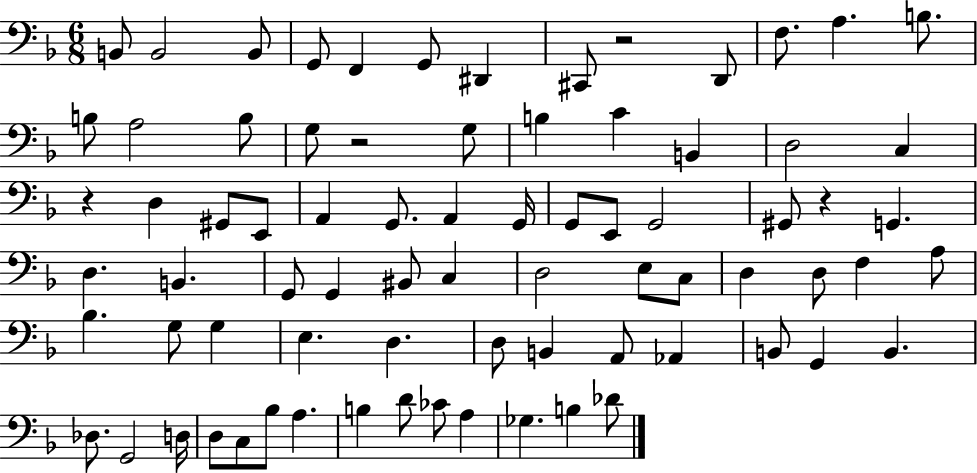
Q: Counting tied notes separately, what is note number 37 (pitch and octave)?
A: G2